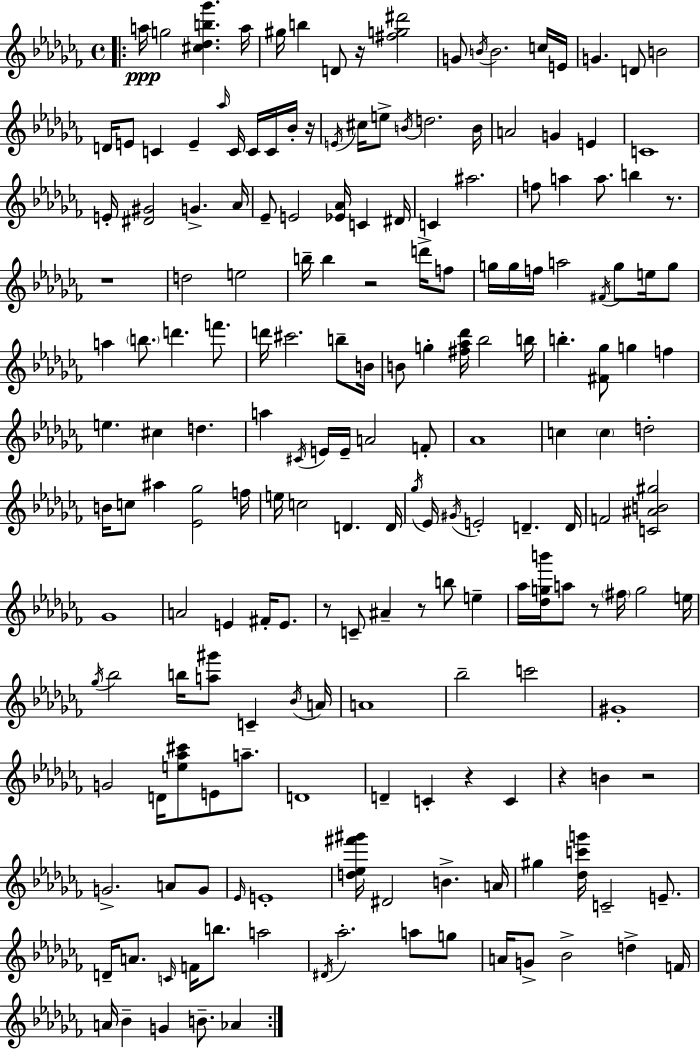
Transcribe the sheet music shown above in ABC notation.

X:1
T:
M:C
L:1/8
K:Abm
|: !ppp!=a/2 =g4 [^cd=b_g']3 =a/2 | ^g/2 =b2 =D z/2 [^f=g^d']4 | =G {/=B/2} =B6 =c/2 =E/2 | =G3 =D =B4 |
=D/2 =E =C2 !tenuto!=E2 {a/2} =C/2 =C/2 =C/2 .B/2 z/2 | {/=E/2} ^c/2 !accent!=e {/=B/2} =d6 =B/2 | =A4 =G2 =E2 | =C8 |
.=E/2 [^D^G]4 !accent!=G3 A/2 | !tenuto!E =E4 [_EA]/2 =C2 ^D/2 | =C2 ^a6 | =f =a2 =a3/2 =b2 z3/2 |
z8 | =d4 =e4 | !tenuto!=b/2 =b2 z4 !accent!=d'/2 =f | =g/2 =g/2 =f/2 =a4 {/^F/2} =g =e/2 =g |
=a2 =b3/2 =d'3 =f'3/2 | =d'/2 ^c'6 !tenuto!=b =B/2 | =B .=g2 [^fad']/2 _b4 =b/2 | .=b3 [^Fg] =g2 =f2 |
=e3 ^c2 =d3 | =a2 {/^C/2} =E/2 !tenuto!=E/2 =A4 .=F | A8 | =c2 =c2 .=d4 |
=B/2 =c ^a2 [Eg]4 =f/2 | =e/2 =c4 =D3 =D/2 | {/g/2} E/2 {/^G/2} .=E4 !tenuto!=D3 =D/2 | =F4 [=C^A=B^g]4 |
G8 | =A4 =E2 .^F/2 =E3/2 | z !tenuto!=C !tenuto!^A2 z =b !tenuto!=e2 | a/2 [d=g=b']/2 =a z ^f/2 =g4 =e/2 |
{/g/2} b4 =b/2 [=a^g'] !tenuto!=C2 {/_B/2} =A/2 | =A8 | !tenuto!b4 =c'4 | .^G8 |
=G4 =D/2 [=ea^c'] =E !tenuto!=a3/2 | =D8 | !tenuto!=D2 .=C2 z2 =C2 | z2 =B2 z4 |
!accent!=G6 =A =G | {E/2} .=E8 | [=de^f'^g']/2 ^D4 !accent!=B3 =A/2 | ^g2 [d=c'=g']/2 !tenuto!=C4 !tenuto!=E3/2 |
!tenuto!=D/2 =A3/2 {=C/2} =F/2 =b3/2 =a4 | {/^D/2} .a6 =a =g | =A/2 !accent!=G !accent!B4 !accent!=d2 =F/2 | =A/2 !tenuto!B2 =G2 !tenuto!=B3/2 _A2 :|